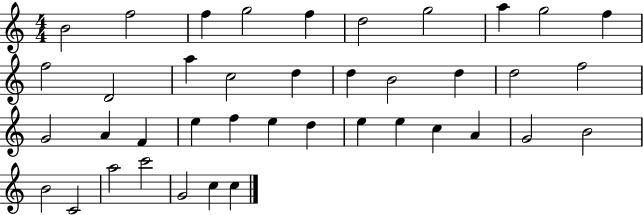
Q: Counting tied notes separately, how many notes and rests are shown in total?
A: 40